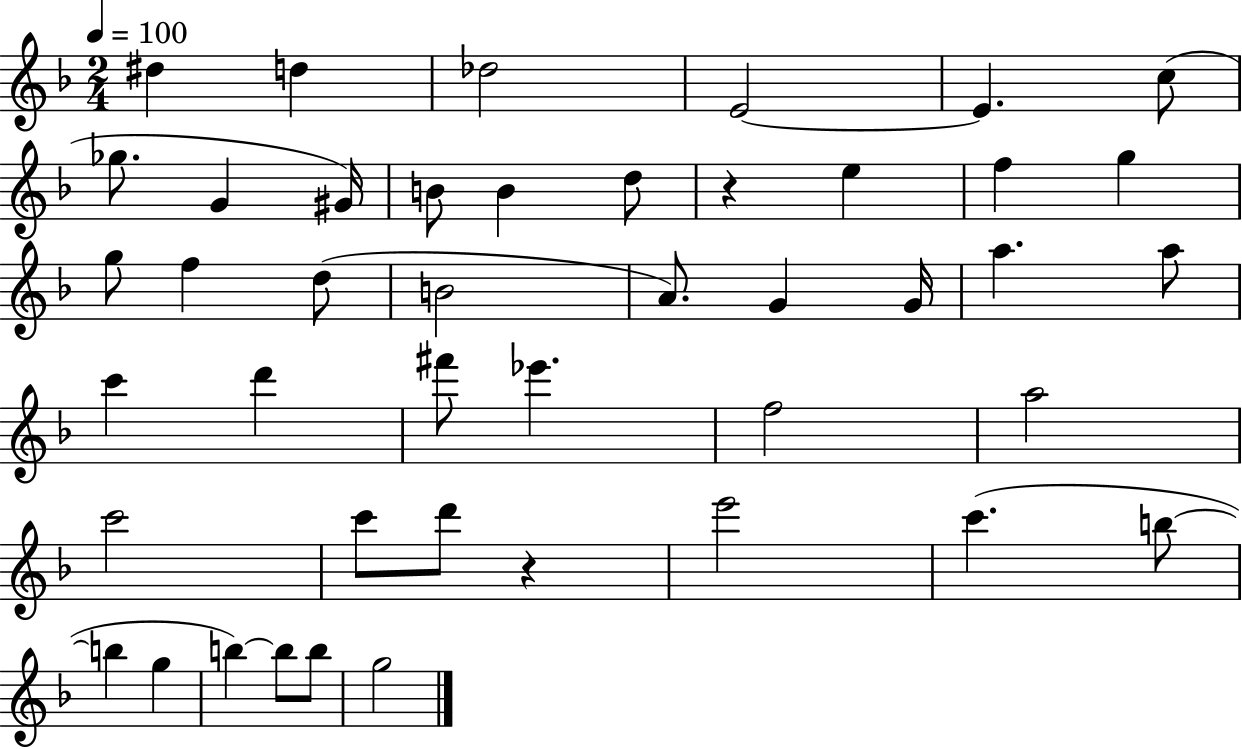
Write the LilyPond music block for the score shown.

{
  \clef treble
  \numericTimeSignature
  \time 2/4
  \key f \major
  \tempo 4 = 100
  dis''4 d''4 | des''2 | e'2~ | e'4. c''8( | \break ges''8. g'4 gis'16) | b'8 b'4 d''8 | r4 e''4 | f''4 g''4 | \break g''8 f''4 d''8( | b'2 | a'8.) g'4 g'16 | a''4. a''8 | \break c'''4 d'''4 | fis'''8 ees'''4. | f''2 | a''2 | \break c'''2 | c'''8 d'''8 r4 | e'''2 | c'''4.( b''8~ | \break b''4 g''4 | b''4~) b''8 b''8 | g''2 | \bar "|."
}